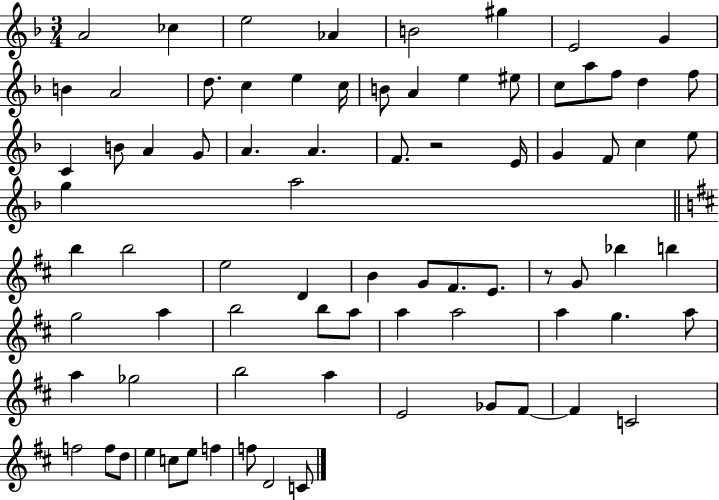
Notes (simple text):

A4/h Cb5/q E5/h Ab4/q B4/h G#5/q E4/h G4/q B4/q A4/h D5/e. C5/q E5/q C5/s B4/e A4/q E5/q E#5/e C5/e A5/e F5/e D5/q F5/e C4/q B4/e A4/q G4/e A4/q. A4/q. F4/e. R/h E4/s G4/q F4/e C5/q E5/e G5/q A5/h B5/q B5/h E5/h D4/q B4/q G4/e F#4/e. E4/e. R/e G4/e Bb5/q B5/q G5/h A5/q B5/h B5/e A5/e A5/q A5/h A5/q G5/q. A5/e A5/q Gb5/h B5/h A5/q E4/h Gb4/e F#4/e F#4/q C4/h F5/h F5/e D5/e E5/q C5/e E5/e F5/q F5/e D4/h C4/e